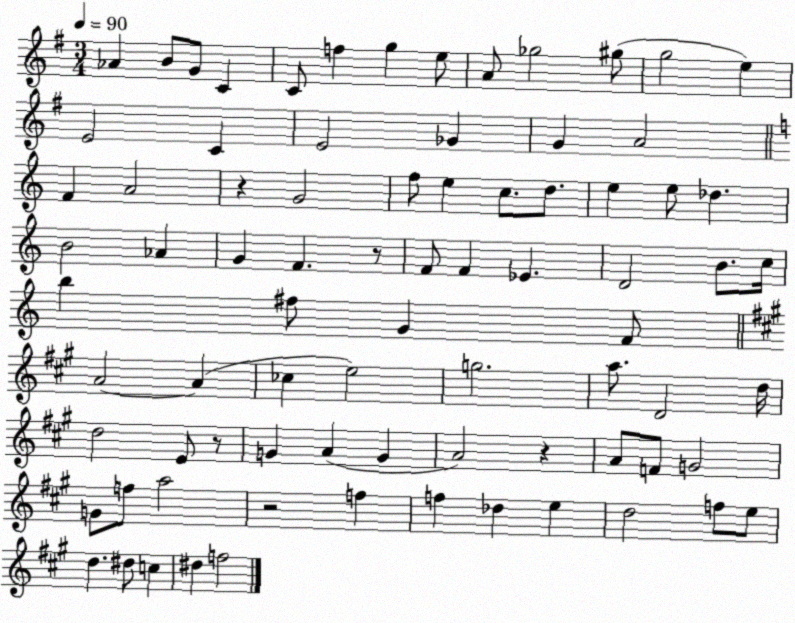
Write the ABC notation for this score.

X:1
T:
M:3/4
L:1/8
Q:1/4=90
K:G
_A2 B G C2 | C =f2 g2 e | A _g4 (^g | g4 e2) |
E4 C2 | E4 _G2 | G2 A4 ||
K:Am
F2 A4 | z2 G4 | f e2 c3/2 d3/2 | e2 e _d3 |
B4 _A2 | G2 F3 z | F F2 _E3 | D4 B3/2 c/2 |
b2 ^f G2 =F ||
K:A
A4- (A2 | _c2 e4) | =g6 | a3/2 D4 d/2 |
d4 E z | =G2 (A2 =G2 | A4) z2 | A =F =G4 |
=G =f a4 | z4 =f2 | =f2 _d2 e2 | d4 =f e |
d3 ^d =c2 | ^d2 =f4 |]